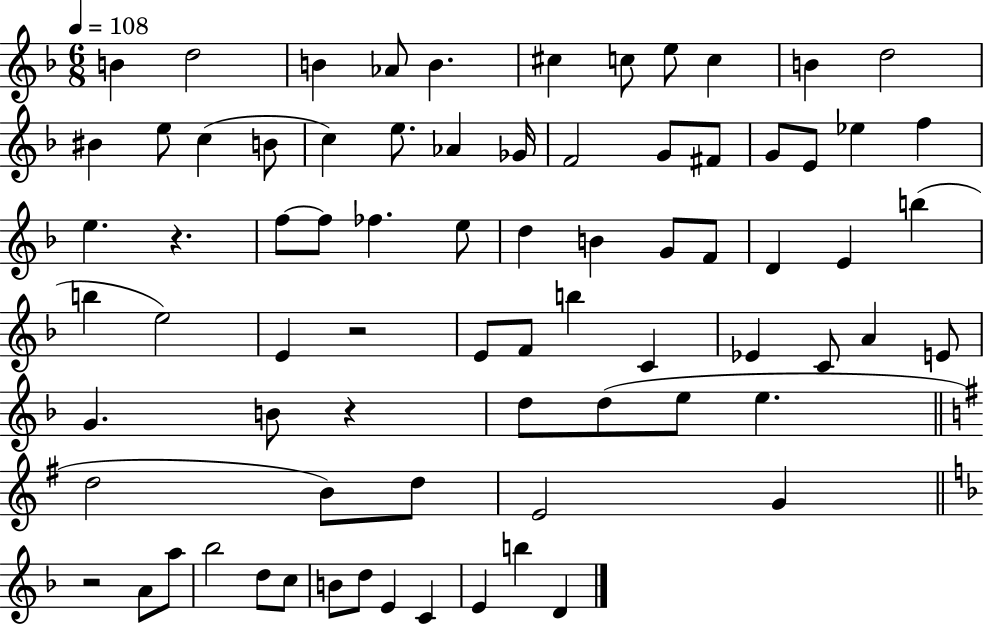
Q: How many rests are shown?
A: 4